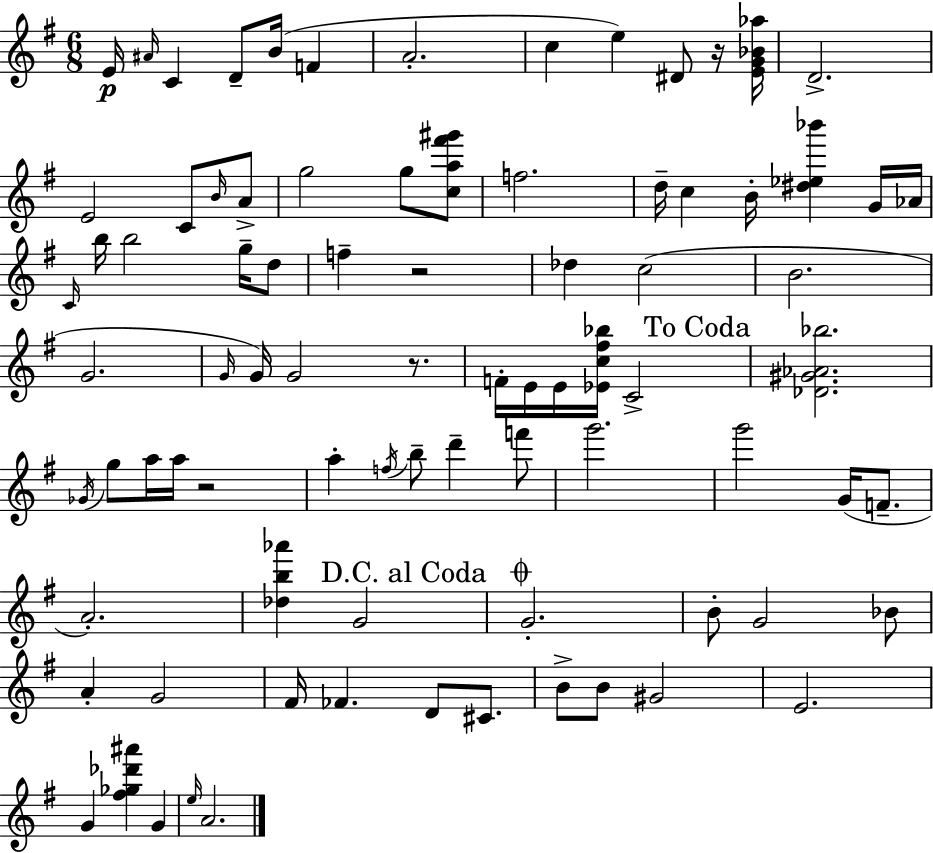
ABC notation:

X:1
T:
M:6/8
L:1/8
K:Em
!p!E/2 {^A/2} C2 !tenuto!D (B/2 =F2 | .A6 | c2 e2) ^D z/2 [EG_B_a]/2 | !accent!D6 |
E4 C {B/2} !accent!A | g4 g [caf'^g'] | =f6 | !tenuto!d/2 c2 .B/2 [^d_e_b']2 G/2 _A/2 |
{C/2} b/2 b4 !tenuto!g/2 d | !tenuto!=f2 z4 | _d2 (c4 | B6 |
G6 | {G/2} G/2) G4 z3/2 | .=F/2 E/2 E/2 [_Ec^f_b]/2 !accent!C4 "^To Coda"| [_D^G_A_b]6 |
{/_G/2} =g a/2 a/2 z4 | .a2 {/=f/2} !tenuto!b !tenuto!d'2 =f' | g'6 | g'4 (G/2 !tenuto!=F3/2 |
.A6) | [_db_a']2 G4 "^D.C. al Coda"| !coda!.G6 | .B G4 _B |
.A2 G4 | F/2 _F3 D ^C3/2 | !accent!B B ^G4 | E6 |
G2 [f_g_d'^a']2 =G2 | {e/2} A6 |]